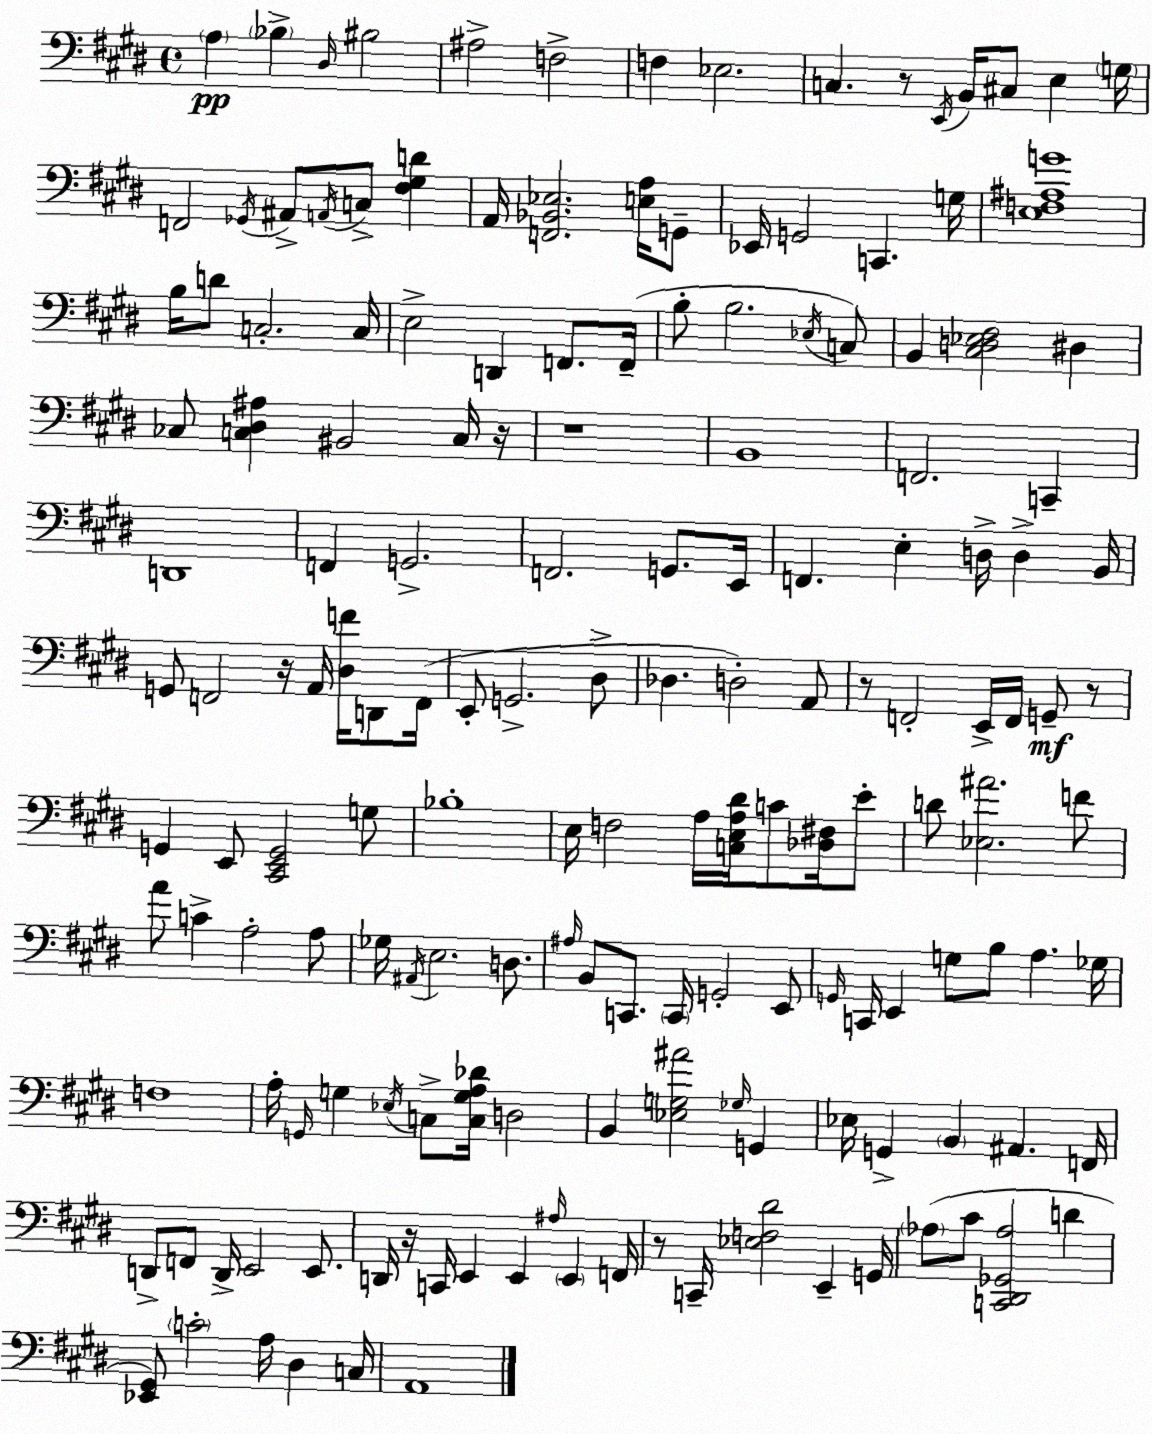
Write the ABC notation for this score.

X:1
T:
M:C
L:1/8
K:E clef=bass
!pp!A,2 !accent!_B,2 {D,/2} ^B,4 | !accent!^A,4 !accent!=F,4 | =F,2 _E,6 | =C,3 z {/E,,/2} B,,/2 ^C, E,2 =G,/2 |
=F,,4 {/_G,,/2} !accent!^A,, {/=A,,/2} !accent!=C, [^F,^G,=D]2 | A,,/2 [=F,,_B,,_E,]6 [=E,A,]/2 !tenuto!=G,, | _E,,/2 =G,,4 =C,,3 =G,/2 | [E,=F,^A,=G]8 |
B,/2 =D .=C,6 =C,/2 | !accent!E,4 =D,,2 =F,,3/2 (!tenuto!=F,,/2 | .B, B,6 {/_E,/2} =C,) | B,,2 [C,=D,_E,F,]4 ^D,2 |
_C, [=C,D,^A,]2 ^B,,4 =C,/2 z/2 | z8 | B,,8 | =F,,6 !tenuto!=C,,2 |
=D,,8 | =F,,2 !accent!=G,,6 | =F,,6 =G,,3/2 E,,/2 | =F,,3 .E,2 !accent!=D,/2 !accent!=D,2 B,,/2 |
=G,, =F,,4 z/2 A,,/2 [D,=F]/2 =D,, (=F,,/2 | .E,, !accent!=G,,6 !accent!D, | _D,3 .=D,4) A,, | z .=F,,4 !accent!E,,/2 =F,,/2 !mf!!tenuto!=G,, z |
=G,,2 E,, [C,,E,,=G,,]4 =G, | ._B,8 | E,/2 =F,4 A,/2 [=C,E,A,D]/2 =C [_D,^F,]/2 .E | =D [_E,^A]6 =F |
A !accent!=C2 .A,4 A, | _G,/2 {/^A,,/2} E,6 =D,3/2 | {^A,/2} B,, =C,,3/2 =C,,/2 .=G,,4 E,, | {=G,,/2} =C,,/2 E,,2 =G, B, A,3 _G,/2 |
=F,8 | .A,/2 {=G,,/2} =G,2 {/_E,/2} !accent!=C, [=C,=G,A,_D]/2 =D,4 | B,,2 [_E,=G,^A]4 {_G,/2} =G,,2 | _E,/2 !accent!=G,,2 B,,2 ^A,,3 =F,,/2 |
!accent!=D,, =F,, !accent!=D,,/2 E,,4 E,,3/2 | =D,,/2 z/2 =C,,/2 E,,2 E,,2 {^A,/2} E,,2 =F,,/2 | z !tenuto!=C,,/2 [_E,=F,D]4 !tenuto!=E,,2 =G,,/2 | (_A, C [=C,,D,,_G,,_A,]4 =D2 |
[_E,,G,,]) .=C4 A,/2 D,2 =C,/2 | A,,8 |]